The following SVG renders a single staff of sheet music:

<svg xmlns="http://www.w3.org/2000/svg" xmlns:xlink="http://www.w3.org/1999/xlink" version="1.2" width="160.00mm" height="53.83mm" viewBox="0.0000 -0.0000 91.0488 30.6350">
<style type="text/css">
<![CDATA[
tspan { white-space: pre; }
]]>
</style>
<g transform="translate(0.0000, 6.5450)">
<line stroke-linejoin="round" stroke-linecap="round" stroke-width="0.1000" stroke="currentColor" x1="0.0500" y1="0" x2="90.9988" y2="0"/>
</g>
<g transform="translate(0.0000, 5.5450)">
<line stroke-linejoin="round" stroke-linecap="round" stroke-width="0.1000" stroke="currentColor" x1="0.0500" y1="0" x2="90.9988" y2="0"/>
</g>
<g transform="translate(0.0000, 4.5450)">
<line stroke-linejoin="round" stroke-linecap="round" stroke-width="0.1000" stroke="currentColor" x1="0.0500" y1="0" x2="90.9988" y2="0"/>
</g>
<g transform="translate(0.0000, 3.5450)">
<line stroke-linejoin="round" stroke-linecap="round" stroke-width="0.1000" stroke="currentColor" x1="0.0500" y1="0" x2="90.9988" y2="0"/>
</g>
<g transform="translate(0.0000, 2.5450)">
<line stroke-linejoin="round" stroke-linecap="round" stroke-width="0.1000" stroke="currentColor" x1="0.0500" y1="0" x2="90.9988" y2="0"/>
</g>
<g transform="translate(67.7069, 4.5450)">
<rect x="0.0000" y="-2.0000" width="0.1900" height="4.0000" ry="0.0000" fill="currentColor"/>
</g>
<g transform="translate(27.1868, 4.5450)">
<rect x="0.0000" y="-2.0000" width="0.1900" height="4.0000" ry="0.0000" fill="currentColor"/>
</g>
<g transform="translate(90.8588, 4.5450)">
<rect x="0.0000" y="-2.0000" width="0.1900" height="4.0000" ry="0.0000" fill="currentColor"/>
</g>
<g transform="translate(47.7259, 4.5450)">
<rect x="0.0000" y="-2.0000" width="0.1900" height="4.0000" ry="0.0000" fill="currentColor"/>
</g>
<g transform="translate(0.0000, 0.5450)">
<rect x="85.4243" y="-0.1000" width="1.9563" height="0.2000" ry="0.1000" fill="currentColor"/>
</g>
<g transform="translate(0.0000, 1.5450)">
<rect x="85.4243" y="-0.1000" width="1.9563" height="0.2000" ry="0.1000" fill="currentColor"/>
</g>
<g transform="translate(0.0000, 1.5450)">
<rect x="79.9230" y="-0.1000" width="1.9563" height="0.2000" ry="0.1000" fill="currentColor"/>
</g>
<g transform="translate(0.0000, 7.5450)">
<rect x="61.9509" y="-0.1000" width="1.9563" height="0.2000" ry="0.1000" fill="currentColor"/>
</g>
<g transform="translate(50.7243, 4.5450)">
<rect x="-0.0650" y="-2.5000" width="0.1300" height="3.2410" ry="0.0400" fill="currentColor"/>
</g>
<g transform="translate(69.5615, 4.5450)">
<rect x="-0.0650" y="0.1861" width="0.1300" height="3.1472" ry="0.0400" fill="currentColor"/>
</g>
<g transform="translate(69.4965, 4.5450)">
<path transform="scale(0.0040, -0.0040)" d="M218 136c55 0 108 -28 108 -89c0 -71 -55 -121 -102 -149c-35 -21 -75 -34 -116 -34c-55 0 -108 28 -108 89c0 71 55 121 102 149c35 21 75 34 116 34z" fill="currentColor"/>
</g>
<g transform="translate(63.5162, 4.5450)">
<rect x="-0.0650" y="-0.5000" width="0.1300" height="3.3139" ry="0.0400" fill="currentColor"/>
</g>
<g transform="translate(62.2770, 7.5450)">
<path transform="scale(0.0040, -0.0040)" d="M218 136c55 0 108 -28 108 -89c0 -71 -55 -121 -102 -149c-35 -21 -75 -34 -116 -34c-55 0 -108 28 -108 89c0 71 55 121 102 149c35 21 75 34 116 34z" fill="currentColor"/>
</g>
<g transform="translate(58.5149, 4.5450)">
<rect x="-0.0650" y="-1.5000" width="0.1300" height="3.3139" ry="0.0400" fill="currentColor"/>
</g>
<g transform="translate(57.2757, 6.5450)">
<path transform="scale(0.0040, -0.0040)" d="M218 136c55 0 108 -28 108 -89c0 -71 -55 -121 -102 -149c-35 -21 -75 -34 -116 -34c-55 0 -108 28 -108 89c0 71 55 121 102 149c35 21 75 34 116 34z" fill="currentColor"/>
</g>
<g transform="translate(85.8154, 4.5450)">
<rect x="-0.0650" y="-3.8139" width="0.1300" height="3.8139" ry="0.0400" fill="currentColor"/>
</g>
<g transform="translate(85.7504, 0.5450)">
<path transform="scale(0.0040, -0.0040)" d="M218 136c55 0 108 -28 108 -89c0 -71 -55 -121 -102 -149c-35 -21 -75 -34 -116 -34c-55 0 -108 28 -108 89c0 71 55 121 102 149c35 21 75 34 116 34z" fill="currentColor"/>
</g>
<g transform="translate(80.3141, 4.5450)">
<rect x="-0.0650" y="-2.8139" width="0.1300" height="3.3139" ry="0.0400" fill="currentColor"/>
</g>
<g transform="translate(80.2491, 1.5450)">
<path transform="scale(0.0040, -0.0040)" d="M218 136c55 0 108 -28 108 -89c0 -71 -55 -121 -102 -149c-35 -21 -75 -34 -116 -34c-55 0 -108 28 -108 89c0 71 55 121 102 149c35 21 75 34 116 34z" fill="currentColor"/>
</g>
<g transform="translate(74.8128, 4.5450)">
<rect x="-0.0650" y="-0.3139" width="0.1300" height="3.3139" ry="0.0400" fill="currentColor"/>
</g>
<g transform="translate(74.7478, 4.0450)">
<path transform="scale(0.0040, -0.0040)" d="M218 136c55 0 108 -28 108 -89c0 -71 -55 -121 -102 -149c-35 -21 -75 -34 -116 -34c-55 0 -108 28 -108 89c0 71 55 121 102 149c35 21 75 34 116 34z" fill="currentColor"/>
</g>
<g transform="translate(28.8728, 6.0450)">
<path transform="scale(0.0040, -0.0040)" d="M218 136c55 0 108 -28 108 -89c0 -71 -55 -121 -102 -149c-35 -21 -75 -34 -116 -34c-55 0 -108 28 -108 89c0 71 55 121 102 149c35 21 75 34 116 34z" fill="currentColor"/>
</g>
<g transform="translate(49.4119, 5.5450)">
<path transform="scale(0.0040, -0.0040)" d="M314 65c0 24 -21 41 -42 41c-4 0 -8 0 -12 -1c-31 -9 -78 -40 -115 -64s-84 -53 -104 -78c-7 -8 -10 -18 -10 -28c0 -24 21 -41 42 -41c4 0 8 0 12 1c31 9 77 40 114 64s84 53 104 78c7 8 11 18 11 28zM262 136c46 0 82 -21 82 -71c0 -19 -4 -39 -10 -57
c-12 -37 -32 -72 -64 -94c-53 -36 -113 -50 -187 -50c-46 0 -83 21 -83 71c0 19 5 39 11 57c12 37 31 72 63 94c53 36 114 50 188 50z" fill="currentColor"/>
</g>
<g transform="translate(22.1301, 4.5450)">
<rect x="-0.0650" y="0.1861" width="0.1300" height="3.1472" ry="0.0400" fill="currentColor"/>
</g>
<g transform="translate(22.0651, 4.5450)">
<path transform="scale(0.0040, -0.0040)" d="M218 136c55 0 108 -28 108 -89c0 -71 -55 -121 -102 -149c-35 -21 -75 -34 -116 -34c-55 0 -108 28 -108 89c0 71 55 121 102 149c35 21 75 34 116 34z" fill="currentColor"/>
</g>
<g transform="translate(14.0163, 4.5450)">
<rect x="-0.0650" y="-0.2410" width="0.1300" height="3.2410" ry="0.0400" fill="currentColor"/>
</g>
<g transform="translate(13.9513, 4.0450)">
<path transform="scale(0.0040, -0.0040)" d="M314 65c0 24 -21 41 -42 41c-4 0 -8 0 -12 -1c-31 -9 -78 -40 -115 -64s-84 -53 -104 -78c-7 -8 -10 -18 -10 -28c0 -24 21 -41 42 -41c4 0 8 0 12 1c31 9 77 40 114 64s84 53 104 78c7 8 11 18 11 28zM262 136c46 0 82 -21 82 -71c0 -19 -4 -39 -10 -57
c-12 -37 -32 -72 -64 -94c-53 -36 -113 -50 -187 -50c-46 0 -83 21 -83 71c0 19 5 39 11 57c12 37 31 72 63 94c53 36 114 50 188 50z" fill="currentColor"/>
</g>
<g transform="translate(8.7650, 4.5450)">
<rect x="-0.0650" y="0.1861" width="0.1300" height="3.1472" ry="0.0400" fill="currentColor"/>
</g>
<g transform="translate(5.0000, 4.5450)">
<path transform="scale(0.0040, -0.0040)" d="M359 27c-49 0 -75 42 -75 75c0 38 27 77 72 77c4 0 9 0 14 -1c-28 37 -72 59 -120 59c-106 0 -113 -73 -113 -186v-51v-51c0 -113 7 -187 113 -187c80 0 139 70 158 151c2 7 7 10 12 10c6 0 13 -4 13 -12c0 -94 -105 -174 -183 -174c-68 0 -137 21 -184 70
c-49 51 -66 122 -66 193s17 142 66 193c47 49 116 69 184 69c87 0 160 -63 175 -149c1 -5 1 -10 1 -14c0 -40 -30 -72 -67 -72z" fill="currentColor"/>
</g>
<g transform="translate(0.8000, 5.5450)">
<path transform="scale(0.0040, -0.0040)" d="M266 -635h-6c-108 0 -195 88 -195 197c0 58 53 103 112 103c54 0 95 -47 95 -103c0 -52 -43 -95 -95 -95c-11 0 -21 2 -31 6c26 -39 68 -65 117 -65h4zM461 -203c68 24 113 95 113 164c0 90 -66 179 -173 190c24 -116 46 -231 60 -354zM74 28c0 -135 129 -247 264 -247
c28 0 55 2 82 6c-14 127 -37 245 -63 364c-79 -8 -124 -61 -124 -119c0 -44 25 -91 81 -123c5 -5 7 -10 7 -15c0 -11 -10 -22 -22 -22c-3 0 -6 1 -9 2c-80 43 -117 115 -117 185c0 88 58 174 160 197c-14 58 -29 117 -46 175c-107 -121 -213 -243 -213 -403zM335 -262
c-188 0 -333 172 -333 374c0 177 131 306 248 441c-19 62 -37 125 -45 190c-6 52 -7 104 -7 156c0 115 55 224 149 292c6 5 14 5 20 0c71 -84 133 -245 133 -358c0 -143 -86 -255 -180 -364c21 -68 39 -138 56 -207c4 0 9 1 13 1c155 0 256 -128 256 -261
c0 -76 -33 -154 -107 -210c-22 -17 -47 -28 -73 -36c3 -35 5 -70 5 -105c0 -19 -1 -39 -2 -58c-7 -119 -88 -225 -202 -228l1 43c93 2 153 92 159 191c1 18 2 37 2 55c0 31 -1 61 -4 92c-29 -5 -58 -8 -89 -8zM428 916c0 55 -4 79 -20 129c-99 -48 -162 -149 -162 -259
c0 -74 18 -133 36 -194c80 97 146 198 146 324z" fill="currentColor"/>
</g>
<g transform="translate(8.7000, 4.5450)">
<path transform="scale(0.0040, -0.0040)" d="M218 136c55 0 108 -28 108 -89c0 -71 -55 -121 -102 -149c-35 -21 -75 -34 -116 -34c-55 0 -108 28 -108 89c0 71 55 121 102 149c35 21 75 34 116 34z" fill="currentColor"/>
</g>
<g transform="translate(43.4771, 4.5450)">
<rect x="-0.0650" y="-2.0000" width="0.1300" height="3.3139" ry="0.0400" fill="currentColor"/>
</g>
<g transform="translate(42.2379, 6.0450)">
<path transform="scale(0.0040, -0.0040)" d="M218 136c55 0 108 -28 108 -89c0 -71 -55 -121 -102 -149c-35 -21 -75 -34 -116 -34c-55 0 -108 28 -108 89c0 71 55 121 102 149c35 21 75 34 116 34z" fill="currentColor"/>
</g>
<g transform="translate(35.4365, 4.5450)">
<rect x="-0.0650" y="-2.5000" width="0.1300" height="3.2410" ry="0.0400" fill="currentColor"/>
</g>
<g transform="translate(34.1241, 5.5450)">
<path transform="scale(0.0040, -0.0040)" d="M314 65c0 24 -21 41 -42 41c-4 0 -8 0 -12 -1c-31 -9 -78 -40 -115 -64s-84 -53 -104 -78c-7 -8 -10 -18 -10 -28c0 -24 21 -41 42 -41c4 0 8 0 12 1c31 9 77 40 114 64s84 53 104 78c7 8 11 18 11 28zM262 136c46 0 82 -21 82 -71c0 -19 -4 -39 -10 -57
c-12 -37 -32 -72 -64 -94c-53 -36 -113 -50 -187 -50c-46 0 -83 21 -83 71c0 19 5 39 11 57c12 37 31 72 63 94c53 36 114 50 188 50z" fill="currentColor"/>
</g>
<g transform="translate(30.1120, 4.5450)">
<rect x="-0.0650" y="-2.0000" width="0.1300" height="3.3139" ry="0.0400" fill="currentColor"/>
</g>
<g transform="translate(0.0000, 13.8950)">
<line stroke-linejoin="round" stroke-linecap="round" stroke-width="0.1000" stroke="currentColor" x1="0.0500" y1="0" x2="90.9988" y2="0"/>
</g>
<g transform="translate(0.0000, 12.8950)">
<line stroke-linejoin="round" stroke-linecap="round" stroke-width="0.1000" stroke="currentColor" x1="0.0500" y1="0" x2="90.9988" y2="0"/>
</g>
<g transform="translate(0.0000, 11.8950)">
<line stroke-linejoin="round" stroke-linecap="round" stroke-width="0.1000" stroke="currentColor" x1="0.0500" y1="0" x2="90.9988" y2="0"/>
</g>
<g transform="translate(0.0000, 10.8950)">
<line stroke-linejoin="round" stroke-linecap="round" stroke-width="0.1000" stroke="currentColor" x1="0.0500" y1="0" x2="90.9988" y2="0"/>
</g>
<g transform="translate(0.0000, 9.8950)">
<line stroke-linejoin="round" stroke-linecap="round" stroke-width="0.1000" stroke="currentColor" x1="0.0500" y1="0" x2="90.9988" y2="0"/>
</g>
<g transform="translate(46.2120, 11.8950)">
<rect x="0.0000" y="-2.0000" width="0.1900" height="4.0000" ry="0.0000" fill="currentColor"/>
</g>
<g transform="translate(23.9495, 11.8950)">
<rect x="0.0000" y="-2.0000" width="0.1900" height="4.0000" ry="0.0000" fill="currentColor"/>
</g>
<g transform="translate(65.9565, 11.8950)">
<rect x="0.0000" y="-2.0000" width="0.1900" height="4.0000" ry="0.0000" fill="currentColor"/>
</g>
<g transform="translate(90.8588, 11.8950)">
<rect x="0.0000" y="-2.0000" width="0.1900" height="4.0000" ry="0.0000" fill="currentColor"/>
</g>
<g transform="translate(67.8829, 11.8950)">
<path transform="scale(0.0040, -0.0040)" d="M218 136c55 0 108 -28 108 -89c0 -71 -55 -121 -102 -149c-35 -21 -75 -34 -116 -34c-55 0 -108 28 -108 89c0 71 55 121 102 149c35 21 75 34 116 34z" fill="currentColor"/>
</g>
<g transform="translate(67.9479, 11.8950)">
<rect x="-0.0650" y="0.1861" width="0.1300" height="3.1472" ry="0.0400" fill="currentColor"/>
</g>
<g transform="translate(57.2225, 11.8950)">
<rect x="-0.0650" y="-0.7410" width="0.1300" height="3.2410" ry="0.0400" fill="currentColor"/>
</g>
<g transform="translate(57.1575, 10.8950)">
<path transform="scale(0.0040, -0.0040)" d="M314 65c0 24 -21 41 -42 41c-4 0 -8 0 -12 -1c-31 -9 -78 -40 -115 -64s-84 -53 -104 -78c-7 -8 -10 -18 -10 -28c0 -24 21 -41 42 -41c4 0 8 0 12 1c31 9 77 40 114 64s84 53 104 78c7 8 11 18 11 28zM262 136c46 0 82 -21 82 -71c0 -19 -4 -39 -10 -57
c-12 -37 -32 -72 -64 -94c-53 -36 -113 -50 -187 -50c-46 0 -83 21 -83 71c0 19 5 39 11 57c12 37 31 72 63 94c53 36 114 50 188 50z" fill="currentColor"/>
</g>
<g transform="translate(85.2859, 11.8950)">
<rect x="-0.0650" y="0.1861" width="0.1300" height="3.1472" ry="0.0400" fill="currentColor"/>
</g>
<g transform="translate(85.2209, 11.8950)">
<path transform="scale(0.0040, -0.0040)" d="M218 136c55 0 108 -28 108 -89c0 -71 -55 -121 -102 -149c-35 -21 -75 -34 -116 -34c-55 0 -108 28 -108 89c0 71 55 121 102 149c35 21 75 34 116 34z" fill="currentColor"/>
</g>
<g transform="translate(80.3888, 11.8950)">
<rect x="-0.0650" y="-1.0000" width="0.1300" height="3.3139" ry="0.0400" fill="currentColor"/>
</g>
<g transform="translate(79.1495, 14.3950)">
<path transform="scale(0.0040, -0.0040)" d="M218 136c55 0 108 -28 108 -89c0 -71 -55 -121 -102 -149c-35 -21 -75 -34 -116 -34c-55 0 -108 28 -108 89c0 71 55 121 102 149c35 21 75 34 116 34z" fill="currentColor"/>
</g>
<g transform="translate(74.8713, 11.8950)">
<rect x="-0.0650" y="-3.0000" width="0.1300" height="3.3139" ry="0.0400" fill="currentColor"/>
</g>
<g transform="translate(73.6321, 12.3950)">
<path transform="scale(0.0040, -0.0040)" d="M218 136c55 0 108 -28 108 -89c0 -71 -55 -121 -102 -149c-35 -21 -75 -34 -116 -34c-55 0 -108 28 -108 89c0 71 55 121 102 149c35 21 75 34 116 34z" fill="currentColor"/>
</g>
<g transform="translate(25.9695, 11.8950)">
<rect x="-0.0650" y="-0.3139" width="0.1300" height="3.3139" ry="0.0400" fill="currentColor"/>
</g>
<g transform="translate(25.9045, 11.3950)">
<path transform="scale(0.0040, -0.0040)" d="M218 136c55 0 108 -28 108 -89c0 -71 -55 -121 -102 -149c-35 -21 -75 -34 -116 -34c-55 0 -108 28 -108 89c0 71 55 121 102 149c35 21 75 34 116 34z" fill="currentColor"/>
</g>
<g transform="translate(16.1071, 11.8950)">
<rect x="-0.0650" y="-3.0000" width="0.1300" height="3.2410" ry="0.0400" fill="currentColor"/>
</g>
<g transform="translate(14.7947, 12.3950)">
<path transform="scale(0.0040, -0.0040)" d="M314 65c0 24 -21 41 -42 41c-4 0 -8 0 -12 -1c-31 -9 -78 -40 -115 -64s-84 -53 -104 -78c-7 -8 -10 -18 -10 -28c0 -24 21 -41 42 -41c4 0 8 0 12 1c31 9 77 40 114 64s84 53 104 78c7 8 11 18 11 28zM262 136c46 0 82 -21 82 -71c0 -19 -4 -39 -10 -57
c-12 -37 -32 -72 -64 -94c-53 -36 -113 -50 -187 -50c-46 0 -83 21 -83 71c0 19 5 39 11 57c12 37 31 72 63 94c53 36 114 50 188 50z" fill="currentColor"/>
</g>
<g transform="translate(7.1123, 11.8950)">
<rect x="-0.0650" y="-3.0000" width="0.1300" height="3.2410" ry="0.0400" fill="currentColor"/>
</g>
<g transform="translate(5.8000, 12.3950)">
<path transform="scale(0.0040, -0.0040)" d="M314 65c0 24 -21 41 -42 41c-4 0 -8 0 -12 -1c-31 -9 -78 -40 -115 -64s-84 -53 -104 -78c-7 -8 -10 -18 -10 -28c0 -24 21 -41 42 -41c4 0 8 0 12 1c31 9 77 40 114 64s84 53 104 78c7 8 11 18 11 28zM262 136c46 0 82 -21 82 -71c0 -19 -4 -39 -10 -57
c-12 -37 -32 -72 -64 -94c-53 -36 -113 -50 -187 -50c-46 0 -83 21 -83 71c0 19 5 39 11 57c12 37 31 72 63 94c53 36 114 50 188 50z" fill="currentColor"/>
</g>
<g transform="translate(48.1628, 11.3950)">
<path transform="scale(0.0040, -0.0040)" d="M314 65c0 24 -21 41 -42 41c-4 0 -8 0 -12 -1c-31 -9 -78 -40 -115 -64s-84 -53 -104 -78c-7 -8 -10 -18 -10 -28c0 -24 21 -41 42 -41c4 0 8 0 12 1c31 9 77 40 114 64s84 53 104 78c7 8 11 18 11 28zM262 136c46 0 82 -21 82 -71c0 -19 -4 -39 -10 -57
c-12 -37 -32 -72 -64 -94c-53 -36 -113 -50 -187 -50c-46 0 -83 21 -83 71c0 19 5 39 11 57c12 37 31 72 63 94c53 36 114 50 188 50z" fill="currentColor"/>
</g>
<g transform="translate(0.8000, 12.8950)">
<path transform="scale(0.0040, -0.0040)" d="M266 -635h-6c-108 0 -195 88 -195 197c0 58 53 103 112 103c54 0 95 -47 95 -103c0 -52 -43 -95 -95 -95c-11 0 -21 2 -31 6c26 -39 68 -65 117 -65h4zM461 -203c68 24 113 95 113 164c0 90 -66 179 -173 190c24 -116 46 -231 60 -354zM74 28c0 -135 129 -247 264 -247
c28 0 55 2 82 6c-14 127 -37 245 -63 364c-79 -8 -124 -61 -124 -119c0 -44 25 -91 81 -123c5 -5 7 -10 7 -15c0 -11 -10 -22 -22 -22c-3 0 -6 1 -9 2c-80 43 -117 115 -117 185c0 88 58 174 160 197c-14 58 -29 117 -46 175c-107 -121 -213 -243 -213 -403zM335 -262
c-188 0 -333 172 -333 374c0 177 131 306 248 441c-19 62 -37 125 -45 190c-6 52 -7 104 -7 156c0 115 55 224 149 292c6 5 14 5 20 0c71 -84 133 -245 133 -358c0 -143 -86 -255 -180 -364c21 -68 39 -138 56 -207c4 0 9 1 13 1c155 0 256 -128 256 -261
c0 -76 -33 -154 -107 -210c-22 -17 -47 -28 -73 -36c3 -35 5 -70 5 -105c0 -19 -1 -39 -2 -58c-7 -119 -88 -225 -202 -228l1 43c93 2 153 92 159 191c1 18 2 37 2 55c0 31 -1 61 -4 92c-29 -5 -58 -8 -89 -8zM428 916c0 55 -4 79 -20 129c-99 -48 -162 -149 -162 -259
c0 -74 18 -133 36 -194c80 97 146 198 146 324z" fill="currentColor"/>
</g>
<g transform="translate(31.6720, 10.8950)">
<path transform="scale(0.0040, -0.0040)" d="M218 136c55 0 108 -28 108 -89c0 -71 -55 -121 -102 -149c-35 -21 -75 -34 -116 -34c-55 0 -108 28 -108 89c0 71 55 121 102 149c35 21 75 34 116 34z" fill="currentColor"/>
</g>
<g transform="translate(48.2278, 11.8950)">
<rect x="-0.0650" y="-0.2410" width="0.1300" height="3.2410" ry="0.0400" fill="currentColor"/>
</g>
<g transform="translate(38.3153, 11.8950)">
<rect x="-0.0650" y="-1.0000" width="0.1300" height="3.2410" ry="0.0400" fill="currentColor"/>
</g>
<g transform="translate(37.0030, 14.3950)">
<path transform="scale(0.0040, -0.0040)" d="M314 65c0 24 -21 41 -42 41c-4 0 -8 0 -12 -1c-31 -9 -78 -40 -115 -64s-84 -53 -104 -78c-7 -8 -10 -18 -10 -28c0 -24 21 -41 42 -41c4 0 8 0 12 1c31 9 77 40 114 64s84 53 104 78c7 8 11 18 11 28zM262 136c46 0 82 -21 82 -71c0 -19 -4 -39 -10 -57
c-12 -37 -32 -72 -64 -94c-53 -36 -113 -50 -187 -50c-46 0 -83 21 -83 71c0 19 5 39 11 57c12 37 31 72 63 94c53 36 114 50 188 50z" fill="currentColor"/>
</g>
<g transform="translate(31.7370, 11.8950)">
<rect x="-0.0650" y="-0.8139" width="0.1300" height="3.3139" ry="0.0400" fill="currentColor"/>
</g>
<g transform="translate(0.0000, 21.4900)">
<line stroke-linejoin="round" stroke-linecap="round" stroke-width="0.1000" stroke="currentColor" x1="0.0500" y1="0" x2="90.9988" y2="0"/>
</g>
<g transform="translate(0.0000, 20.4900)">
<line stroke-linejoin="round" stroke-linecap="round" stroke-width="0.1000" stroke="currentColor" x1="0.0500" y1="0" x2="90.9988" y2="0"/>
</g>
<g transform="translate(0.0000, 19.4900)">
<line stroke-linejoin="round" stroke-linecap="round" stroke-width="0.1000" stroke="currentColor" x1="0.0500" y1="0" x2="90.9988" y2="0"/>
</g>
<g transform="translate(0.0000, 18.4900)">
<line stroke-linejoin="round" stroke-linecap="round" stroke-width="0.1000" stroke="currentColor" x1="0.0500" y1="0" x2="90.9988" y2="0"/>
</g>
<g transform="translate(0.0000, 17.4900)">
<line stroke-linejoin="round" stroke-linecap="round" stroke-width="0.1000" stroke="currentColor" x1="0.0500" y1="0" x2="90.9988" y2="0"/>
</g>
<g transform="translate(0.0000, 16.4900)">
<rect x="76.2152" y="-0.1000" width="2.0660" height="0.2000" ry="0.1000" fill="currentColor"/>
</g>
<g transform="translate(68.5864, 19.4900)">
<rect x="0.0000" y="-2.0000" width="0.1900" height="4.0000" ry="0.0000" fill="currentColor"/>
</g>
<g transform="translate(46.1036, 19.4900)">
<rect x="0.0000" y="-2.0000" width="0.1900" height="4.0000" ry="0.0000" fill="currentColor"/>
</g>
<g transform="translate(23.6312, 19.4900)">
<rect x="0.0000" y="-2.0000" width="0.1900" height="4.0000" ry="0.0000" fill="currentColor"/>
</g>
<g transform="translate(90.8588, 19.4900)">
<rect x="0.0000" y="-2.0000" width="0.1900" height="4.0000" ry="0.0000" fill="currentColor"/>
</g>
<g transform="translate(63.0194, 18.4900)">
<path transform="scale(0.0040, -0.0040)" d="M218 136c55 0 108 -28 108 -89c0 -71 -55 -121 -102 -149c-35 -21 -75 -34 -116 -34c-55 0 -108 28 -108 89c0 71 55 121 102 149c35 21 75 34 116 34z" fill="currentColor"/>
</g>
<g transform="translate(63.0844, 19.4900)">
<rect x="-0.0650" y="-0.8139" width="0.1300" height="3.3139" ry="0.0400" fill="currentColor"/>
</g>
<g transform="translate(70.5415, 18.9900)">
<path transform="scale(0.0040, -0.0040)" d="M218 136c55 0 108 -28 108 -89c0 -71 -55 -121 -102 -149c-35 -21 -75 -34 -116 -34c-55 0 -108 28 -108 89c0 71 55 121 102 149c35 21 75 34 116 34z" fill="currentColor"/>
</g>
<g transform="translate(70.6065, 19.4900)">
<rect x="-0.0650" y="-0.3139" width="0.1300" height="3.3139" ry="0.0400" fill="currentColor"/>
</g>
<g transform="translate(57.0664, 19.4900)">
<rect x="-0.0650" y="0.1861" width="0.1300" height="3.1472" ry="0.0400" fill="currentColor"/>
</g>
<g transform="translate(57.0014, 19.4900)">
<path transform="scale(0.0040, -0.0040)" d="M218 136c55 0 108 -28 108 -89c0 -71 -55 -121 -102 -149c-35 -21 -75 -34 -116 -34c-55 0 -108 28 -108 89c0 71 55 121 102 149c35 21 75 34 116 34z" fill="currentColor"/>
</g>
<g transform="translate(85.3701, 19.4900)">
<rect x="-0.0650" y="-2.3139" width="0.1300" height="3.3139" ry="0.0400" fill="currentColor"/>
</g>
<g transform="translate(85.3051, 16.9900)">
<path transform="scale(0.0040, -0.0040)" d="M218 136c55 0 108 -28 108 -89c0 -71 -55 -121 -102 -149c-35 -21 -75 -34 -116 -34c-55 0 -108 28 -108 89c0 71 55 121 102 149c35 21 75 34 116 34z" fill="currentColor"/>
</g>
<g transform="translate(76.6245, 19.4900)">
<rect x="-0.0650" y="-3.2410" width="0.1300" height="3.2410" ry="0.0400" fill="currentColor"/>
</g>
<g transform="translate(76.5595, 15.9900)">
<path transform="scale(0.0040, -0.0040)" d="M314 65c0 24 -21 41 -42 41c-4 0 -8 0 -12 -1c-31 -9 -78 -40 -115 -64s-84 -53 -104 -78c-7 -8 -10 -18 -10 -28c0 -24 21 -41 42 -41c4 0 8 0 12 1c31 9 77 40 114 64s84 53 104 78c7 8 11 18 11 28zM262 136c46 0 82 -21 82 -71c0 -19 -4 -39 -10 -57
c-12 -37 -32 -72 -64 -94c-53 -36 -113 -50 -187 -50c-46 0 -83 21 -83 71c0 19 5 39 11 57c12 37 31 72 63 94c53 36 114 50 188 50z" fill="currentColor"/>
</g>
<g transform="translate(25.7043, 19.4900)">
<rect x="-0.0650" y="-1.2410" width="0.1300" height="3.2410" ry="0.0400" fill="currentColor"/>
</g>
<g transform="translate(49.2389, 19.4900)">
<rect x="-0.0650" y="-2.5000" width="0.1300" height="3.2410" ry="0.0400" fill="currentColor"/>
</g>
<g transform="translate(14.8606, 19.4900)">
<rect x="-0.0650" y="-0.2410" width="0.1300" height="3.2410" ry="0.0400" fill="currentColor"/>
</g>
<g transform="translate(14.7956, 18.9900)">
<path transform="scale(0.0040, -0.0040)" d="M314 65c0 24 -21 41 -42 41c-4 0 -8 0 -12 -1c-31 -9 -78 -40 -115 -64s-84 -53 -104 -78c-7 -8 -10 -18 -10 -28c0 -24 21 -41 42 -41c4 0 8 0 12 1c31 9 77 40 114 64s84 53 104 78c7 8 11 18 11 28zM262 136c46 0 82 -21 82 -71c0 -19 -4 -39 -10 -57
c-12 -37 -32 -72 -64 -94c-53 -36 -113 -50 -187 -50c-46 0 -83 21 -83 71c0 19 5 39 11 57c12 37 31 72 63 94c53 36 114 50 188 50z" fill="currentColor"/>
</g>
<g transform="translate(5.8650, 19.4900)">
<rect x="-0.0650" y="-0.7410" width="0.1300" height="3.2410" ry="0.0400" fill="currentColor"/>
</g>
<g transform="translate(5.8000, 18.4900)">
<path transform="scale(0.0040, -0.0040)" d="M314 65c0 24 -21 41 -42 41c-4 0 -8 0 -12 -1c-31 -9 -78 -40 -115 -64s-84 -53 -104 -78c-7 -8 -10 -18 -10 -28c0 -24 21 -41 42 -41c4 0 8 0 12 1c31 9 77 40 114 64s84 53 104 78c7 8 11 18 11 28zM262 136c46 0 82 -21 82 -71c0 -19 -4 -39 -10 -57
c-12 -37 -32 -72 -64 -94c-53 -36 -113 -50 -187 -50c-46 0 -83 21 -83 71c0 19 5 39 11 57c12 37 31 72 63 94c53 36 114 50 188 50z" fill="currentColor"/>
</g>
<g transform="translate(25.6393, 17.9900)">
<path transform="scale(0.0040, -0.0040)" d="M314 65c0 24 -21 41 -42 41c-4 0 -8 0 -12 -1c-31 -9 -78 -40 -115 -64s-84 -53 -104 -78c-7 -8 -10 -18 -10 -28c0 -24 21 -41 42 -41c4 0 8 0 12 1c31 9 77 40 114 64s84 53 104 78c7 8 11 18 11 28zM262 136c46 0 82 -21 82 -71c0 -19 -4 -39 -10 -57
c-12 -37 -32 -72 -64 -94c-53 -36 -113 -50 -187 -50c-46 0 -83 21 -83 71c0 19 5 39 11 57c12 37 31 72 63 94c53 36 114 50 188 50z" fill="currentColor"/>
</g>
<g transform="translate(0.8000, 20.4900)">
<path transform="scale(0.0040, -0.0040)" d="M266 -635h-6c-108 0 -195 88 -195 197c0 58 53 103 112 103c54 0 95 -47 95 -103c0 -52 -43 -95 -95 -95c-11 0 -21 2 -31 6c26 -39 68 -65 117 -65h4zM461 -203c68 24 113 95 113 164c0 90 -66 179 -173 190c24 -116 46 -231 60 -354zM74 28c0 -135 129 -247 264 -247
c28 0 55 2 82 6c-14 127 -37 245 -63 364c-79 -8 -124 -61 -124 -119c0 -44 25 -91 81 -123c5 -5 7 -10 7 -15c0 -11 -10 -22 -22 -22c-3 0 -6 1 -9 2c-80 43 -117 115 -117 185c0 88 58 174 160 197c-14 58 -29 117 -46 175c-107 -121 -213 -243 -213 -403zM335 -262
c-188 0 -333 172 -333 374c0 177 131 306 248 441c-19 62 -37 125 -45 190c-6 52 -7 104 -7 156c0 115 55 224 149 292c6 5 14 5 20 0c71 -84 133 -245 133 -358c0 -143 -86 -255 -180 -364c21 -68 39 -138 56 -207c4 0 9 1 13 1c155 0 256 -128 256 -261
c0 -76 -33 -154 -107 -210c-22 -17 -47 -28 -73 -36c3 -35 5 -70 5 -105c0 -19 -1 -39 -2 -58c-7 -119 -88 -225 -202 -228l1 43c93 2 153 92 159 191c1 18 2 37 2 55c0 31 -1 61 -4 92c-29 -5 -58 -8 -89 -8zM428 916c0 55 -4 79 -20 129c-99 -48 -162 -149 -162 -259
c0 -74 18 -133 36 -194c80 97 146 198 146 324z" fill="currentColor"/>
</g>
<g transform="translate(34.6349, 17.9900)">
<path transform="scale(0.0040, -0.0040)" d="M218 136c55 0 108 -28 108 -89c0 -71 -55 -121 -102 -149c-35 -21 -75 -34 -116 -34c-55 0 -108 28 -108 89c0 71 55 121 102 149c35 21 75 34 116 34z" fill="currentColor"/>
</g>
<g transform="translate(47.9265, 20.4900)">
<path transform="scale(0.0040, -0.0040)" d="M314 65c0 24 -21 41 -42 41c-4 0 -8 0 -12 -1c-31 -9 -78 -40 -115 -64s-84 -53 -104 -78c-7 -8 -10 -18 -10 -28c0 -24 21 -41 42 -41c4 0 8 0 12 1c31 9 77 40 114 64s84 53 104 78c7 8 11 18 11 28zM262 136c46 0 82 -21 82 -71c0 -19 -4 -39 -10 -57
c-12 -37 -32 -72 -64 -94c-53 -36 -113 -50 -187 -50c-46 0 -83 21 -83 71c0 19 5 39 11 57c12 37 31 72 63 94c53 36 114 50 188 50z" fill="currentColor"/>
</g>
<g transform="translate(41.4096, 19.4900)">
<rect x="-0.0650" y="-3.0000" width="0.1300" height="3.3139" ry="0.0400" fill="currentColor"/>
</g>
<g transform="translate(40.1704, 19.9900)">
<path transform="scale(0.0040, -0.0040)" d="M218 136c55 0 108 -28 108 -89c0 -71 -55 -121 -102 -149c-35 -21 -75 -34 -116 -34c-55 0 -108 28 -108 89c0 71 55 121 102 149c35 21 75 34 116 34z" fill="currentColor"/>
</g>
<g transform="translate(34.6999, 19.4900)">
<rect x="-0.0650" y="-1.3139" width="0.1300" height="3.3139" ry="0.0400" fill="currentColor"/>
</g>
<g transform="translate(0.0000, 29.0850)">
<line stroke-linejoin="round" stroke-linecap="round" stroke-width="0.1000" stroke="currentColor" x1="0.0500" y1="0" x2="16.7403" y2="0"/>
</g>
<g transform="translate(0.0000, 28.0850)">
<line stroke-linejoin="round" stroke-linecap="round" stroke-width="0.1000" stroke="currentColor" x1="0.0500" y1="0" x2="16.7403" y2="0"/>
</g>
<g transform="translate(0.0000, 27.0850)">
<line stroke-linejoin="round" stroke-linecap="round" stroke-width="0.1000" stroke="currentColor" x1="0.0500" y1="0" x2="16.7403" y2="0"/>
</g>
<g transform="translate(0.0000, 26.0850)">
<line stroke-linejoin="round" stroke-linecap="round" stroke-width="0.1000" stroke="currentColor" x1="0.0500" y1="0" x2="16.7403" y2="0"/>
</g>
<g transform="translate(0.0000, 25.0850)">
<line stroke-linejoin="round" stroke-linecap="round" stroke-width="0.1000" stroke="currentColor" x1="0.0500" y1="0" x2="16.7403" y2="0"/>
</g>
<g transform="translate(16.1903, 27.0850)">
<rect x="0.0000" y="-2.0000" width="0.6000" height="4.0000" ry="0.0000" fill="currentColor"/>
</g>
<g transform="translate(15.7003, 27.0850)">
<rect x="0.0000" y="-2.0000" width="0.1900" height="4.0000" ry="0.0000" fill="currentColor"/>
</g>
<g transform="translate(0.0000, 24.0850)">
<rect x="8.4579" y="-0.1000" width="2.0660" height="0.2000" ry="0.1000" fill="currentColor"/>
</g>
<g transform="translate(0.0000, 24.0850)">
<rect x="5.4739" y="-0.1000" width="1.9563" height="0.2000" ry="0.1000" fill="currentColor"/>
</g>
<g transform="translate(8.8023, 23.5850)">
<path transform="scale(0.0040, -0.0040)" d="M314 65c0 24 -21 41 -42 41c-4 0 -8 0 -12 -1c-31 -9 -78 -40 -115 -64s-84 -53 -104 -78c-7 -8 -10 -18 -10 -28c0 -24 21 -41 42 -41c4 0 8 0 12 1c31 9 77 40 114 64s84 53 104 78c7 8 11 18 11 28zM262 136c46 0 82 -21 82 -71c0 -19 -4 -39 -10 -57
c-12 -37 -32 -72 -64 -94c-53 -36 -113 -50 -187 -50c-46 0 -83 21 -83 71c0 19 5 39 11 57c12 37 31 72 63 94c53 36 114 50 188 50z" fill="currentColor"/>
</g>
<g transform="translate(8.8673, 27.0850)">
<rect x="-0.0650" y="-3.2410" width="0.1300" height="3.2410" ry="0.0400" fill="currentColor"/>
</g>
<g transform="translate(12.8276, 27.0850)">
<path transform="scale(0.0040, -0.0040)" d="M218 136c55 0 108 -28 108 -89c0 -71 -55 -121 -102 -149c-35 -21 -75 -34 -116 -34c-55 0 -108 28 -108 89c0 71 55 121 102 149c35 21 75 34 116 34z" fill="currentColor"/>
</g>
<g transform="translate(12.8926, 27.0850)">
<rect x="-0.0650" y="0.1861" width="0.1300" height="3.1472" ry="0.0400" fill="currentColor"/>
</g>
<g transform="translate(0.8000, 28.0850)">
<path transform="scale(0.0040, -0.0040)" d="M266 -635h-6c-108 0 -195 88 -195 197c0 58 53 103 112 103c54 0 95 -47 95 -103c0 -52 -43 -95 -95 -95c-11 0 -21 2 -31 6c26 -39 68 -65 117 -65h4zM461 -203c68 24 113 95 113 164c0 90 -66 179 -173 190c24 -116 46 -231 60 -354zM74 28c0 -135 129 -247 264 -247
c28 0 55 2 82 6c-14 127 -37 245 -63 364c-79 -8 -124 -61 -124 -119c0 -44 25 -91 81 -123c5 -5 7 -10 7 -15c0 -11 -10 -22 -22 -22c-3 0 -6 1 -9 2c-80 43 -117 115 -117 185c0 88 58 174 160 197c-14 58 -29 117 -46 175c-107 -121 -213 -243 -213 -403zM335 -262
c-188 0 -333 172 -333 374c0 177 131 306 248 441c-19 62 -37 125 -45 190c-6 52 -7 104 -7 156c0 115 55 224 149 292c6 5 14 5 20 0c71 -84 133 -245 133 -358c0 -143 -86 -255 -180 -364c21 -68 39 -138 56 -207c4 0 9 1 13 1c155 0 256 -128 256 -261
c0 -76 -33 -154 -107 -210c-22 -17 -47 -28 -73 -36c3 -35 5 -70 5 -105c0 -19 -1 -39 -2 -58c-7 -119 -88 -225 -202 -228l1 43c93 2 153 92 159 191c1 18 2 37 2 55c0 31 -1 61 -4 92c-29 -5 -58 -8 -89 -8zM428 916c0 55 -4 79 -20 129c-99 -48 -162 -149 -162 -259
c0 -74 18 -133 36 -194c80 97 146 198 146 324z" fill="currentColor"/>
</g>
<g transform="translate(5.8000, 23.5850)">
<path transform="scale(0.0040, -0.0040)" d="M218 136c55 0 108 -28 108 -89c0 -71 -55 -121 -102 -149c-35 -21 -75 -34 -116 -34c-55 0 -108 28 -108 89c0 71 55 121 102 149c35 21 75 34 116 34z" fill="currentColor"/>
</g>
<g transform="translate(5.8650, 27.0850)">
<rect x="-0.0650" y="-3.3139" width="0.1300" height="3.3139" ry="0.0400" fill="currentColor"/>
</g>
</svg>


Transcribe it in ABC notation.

X:1
T:
M:C
L:1/8
K:C
B2 c4 B2 | F2 G4 F2 | G4 E2 C2 | B2 c2 a2 c'2 |
A4 A4 | c2 d2 D4 | c4 d4 | B2 A2 D2 B2 |
d4 c4 | e4 e2 A2 | G4 B2 d2 | c2 b4 g2 |
b2 b4 B2 |]